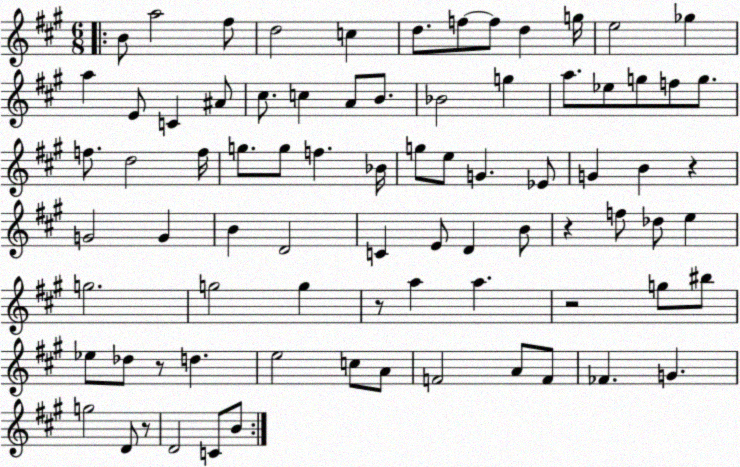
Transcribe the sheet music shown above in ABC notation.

X:1
T:
M:6/8
L:1/8
K:A
|: B a4 f | d4 =c2 | d3/2 =f- =f d2 =g/2 | e4 _g2 |
a2 E =C2 ^A | c3/2 =c2 A B3/2 | _B4 =g2 | a3/2 _e =g =f =g3/2 |
=f3/2 d4 =f/2 | =g3/2 =g =f3 _B/2 | =g e =G3 _E | =G2 B2 z2 |
=G4 =G2 | B2 D4 | =C2 E D2 B | z2 =f _d e2 |
=g6 | =g4 =g2 | z a2 a3 | z4 =g ^b |
_e _d z =d3 | e4 =c A | =F4 A =F | _F3 =G3 |
=g4 D z | D4 =C B :|